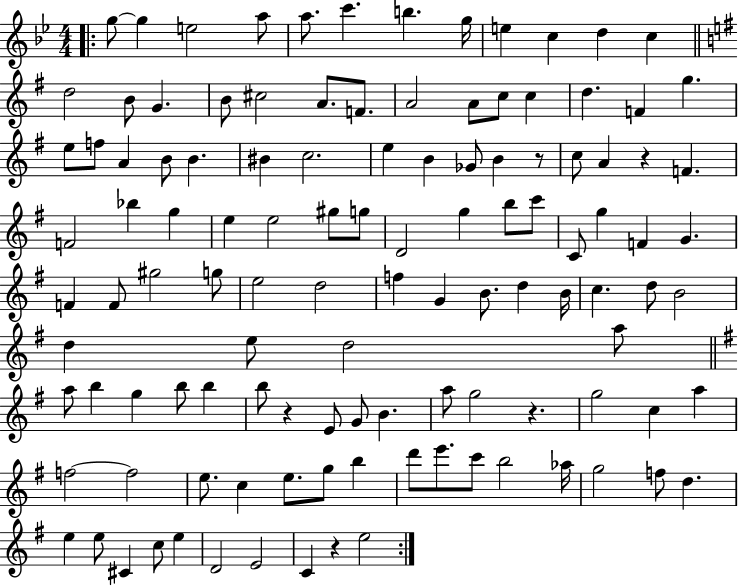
G5/e G5/q E5/h A5/e A5/e. C6/q. B5/q. G5/s E5/q C5/q D5/q C5/q D5/h B4/e G4/q. B4/e C#5/h A4/e. F4/e. A4/h A4/e C5/e C5/q D5/q. F4/q G5/q. E5/e F5/e A4/q B4/e B4/q. B#4/q C5/h. E5/q B4/q Gb4/e B4/q R/e C5/e A4/q R/q F4/q. F4/h Bb5/q G5/q E5/q E5/h G#5/e G5/e D4/h G5/q B5/e C6/e C4/e G5/q F4/q G4/q. F4/q F4/e G#5/h G5/e E5/h D5/h F5/q G4/q B4/e. D5/q B4/s C5/q. D5/e B4/h D5/q E5/e D5/h A5/e A5/e B5/q G5/q B5/e B5/q B5/e R/q E4/e G4/e B4/q. A5/e G5/h R/q. G5/h C5/q A5/q F5/h F5/h E5/e. C5/q E5/e. G5/e B5/q D6/e E6/e. C6/e B5/h Ab5/s G5/h F5/e D5/q. E5/q E5/e C#4/q C5/e E5/q D4/h E4/h C4/q R/q E5/h